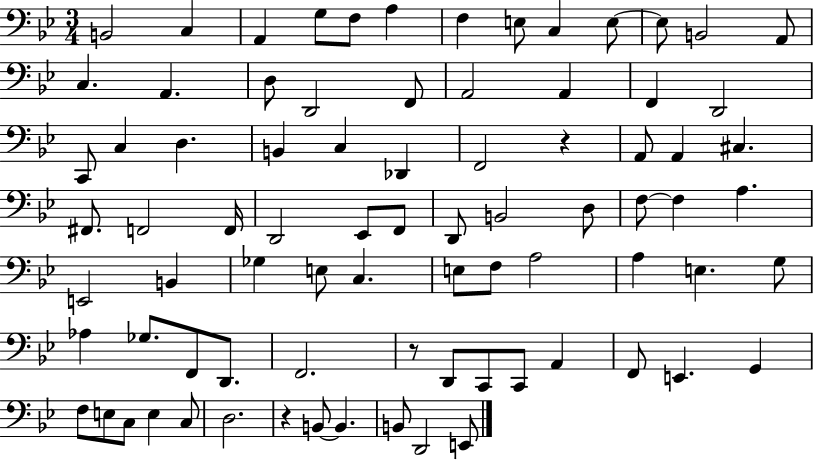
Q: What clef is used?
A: bass